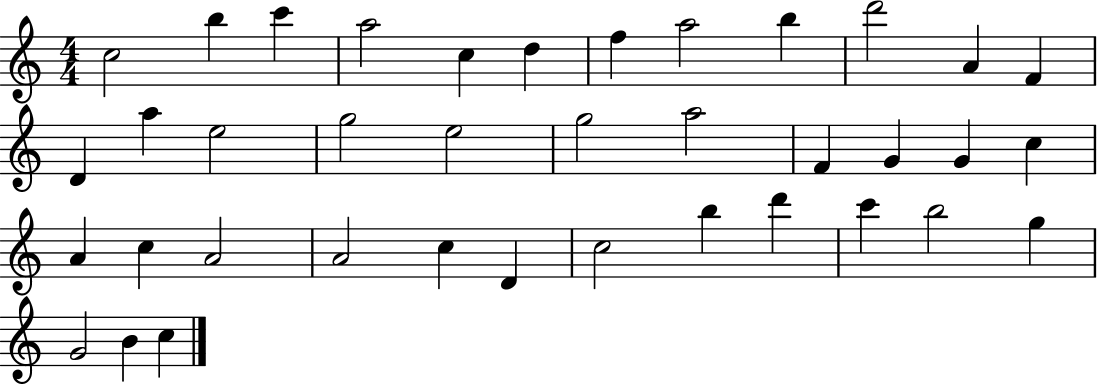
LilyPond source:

{
  \clef treble
  \numericTimeSignature
  \time 4/4
  \key c \major
  c''2 b''4 c'''4 | a''2 c''4 d''4 | f''4 a''2 b''4 | d'''2 a'4 f'4 | \break d'4 a''4 e''2 | g''2 e''2 | g''2 a''2 | f'4 g'4 g'4 c''4 | \break a'4 c''4 a'2 | a'2 c''4 d'4 | c''2 b''4 d'''4 | c'''4 b''2 g''4 | \break g'2 b'4 c''4 | \bar "|."
}